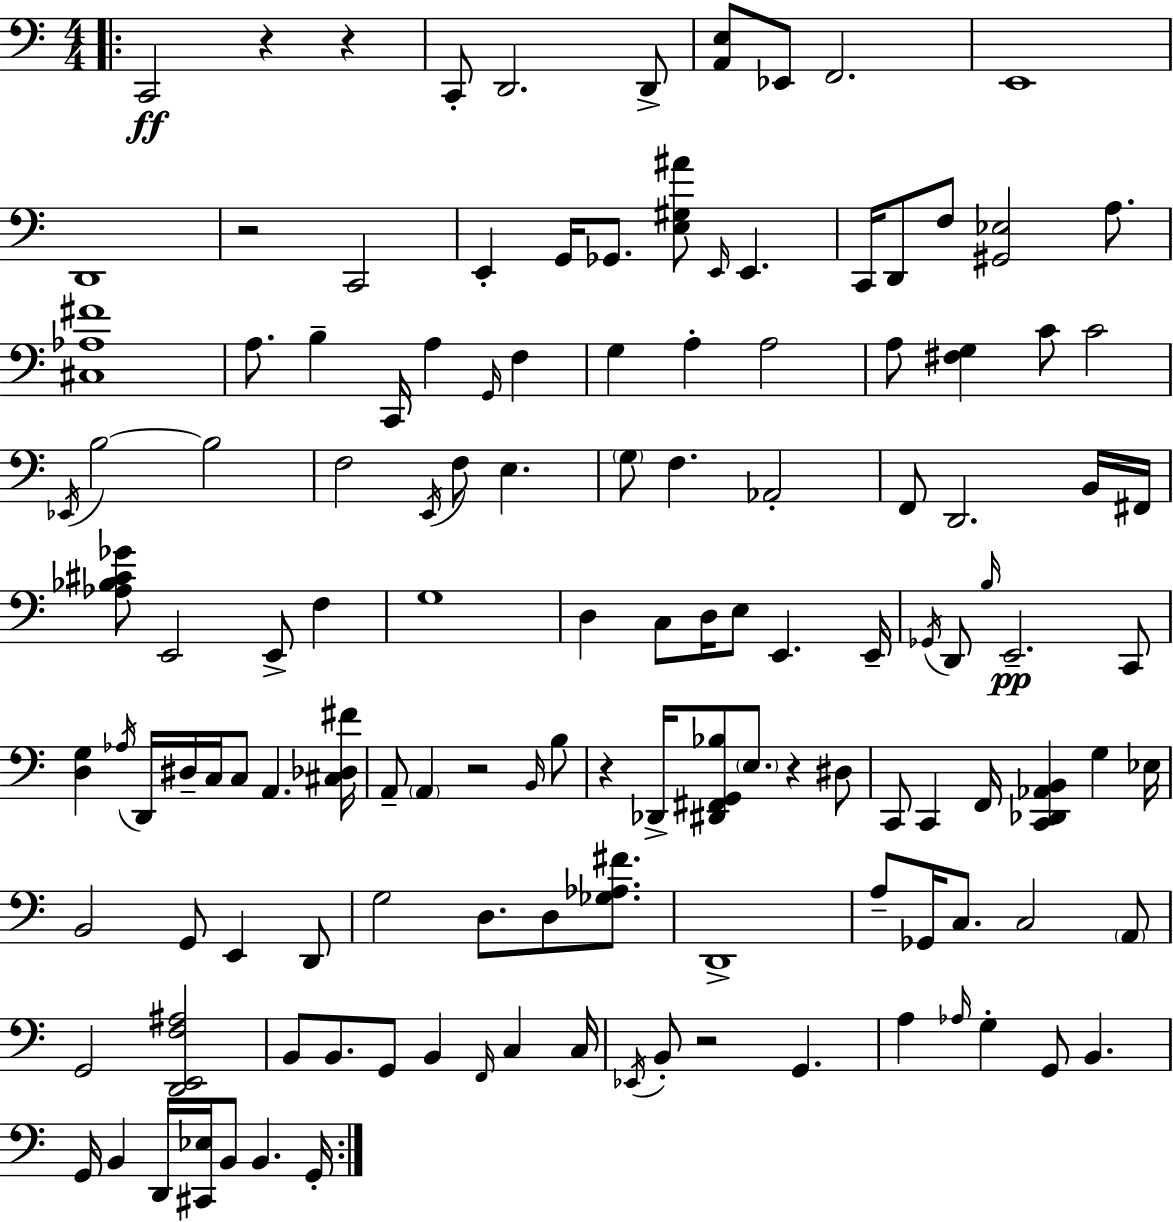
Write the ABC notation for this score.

X:1
T:
M:4/4
L:1/8
K:Am clef=bass
|: !ff!C,,4 z2 z2 | .C,, D,,6 !accent!D,, | [A,,E,] _E,, F,,6 | E,,8 |
D,,8 | z4 C,,4 | .E,,2 G,,/2 _G,,3/2 [E,^G,^A] {E,,/2} E,,3 | C,,/2 D,, F, [^G,,_E,]4 A,3/2 |
[^C,_A,^F]8 | A,3/2 !tenuto!B,2 C,,/2 A,2 {G,,/2} F,2 | G,2 .A,2 A,4 | A, [^F,G,]2 C C4 |
{/_E,,/2} B,4- B,4 | F,4 {/E,,/2} F, E,3 | G, F,3 ._A,,4 | F,, D,,6 B,,/2 ^F,,/2 |
[_A,_B,^C_G] E,,4 !accent!E,, F,2 | G,8 | D,2 C, D,/2 E, E,,3 !tenuto!E,,/2 | {/_G,,/2} D,, {B,/2} !pp!!tenuto!E,,6 C,, |
[D,G,]2 {/_A,/2} D,,/2 !tenuto!^D,/2 C,/2 C, =A,,3 [^C,_D,^F]/2 | !tenuto!A,, A,,2 z4 {B,,/2} B, | z2 !accent!_D,,/2 [^D,,^F,,G,,_B,] E,3/2 z2 ^D, | C,, C,,2 F,,/2 [C,,_D,,_A,,B,,]2 G,2 _E,/2 |
B,,4 G,, E,,2 D,, | G,4 D,3/2 D, [_G,_A,^F]3/2 | !accent!D,,8 | !tenuto!A, _G,,/2 C,3/2 C,4 A,, |
G,,4 [D,,E,,F,^A,]4 | B,, B,,3/2 G,, B,,2 {F,,/2} C,2 C,/2 | {/_E,,/2} .B,, z4 G,,3 | A,2 {_A,/2} .G,2 G,, B,,3 |
G,,/2 B,,2 D,,/2 [^C,,_E,]/2 B,, B,,3 .G,,/2 :|